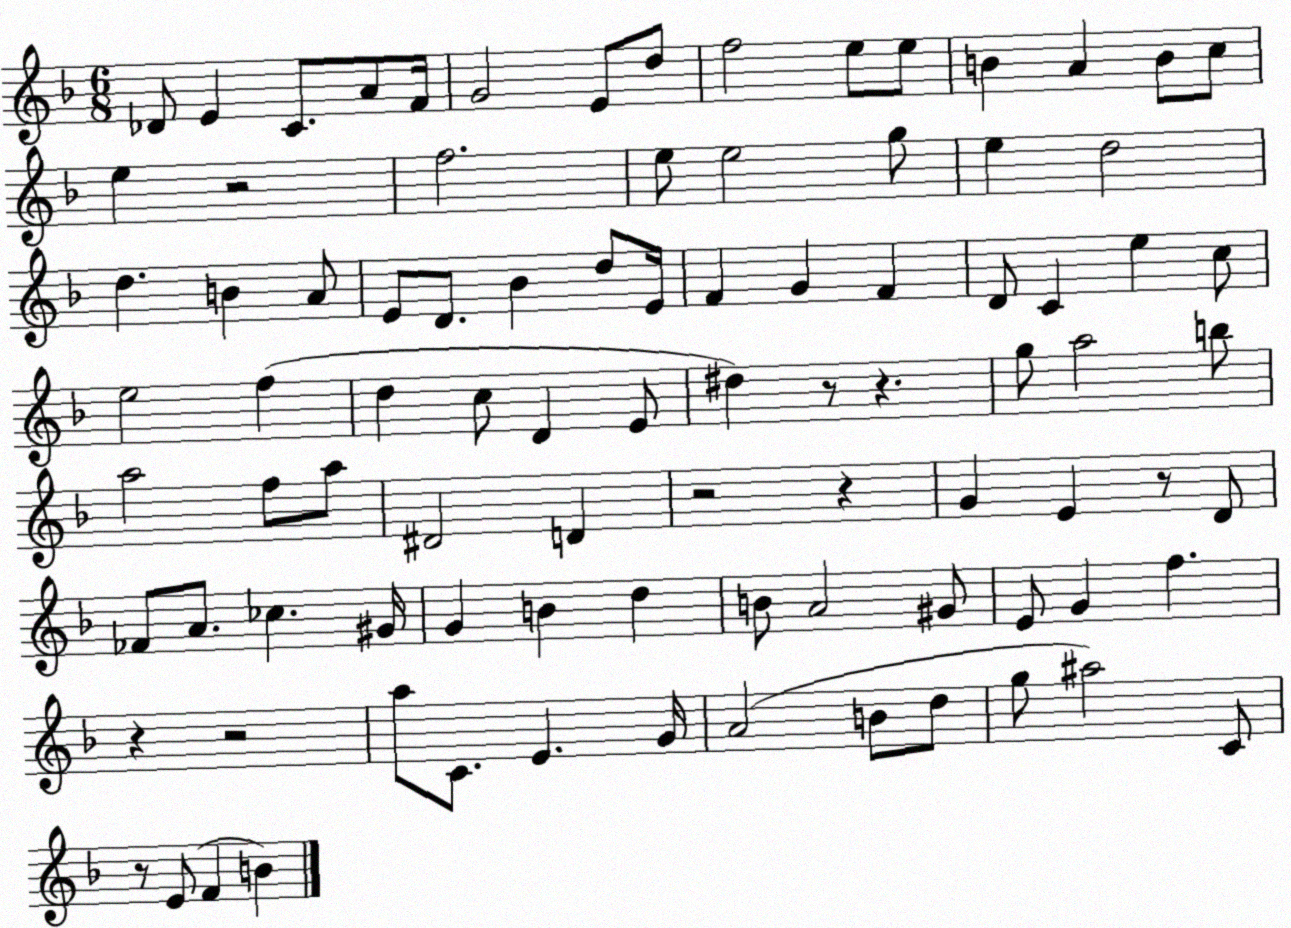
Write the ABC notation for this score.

X:1
T:
M:6/8
L:1/8
K:F
_D E2 C3/2 A F/2 | G4 E d | f4 e e | =B2 A2 =B c |
e2 z4 | f6 | e e4 g | e2 d4 |
d3 =B2 A | E D3/2 B2 d E/2 | F2 G2 F2 | D C2 e2 c |
e4 (f2 | d2 c D2 E | ^d2) z z3 | g a4 =b |
a4 f a | ^D4 =D2 | z4 z2 | G2 E2 z D |
_F A3/2 _c3 ^G/2 | G2 =B2 d2 | =B A4 ^G | E G2 f3 |
z2 z4 | a C3/2 E3 G/2 | (A4 =B d | g ^a4) C |
z (E F2 =B2) |]